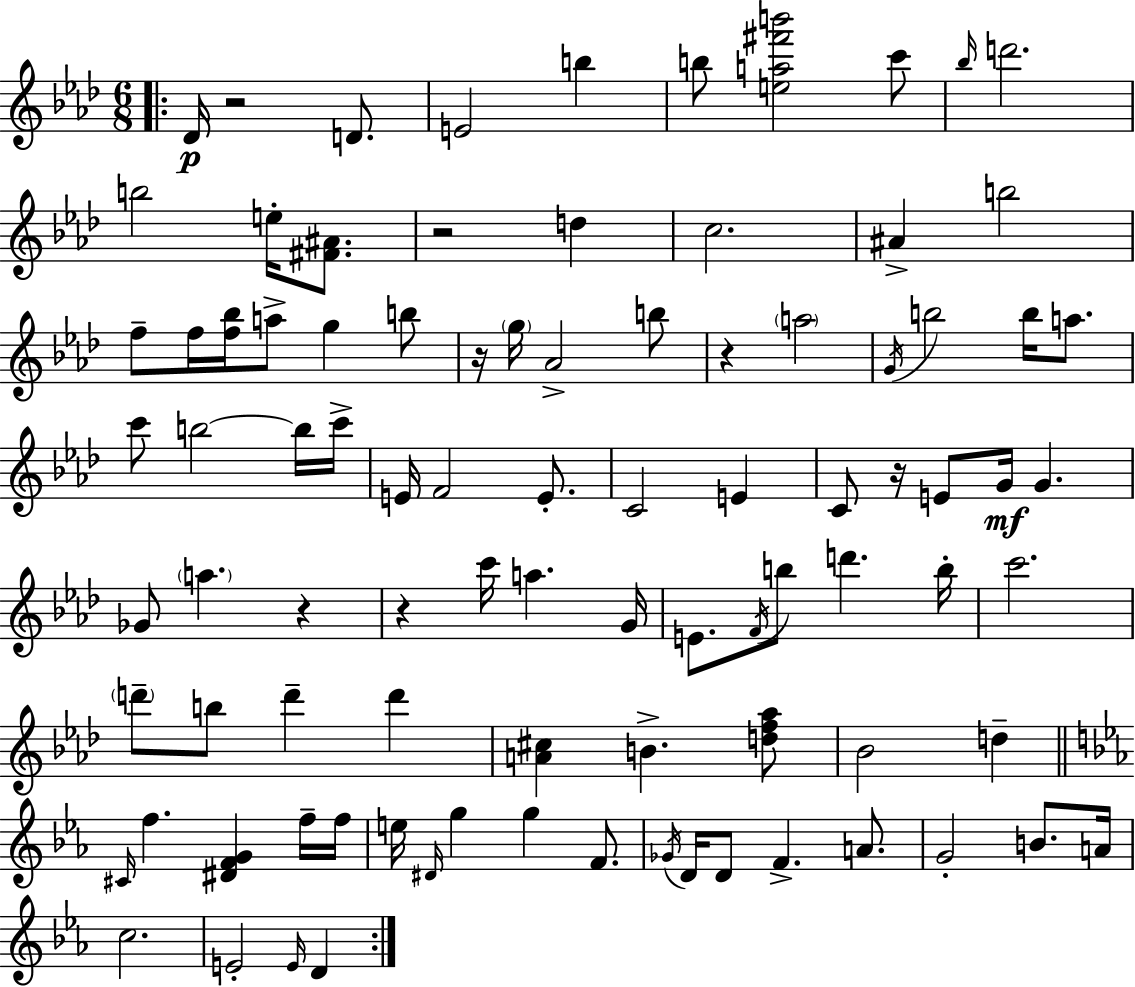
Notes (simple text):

Db4/s R/h D4/e. E4/h B5/q B5/e [E5,A5,F#6,B6]/h C6/e {Bb5/s} D6/h. B5/h E5/s [F#4,A#4]/e. R/h D5/q C5/h. A#4/q B5/h F5/e F5/s [F5,Bb5]/s A5/e G5/q B5/e R/s G5/s Ab4/h B5/e R/q A5/h {G4/s} B5/h B5/s A5/e. C6/e B5/h B5/s C6/s E4/s F4/h E4/e. C4/h E4/q C4/e R/s E4/e G4/s G4/q. Gb4/e A5/q. R/q R/q C6/s A5/q. G4/s E4/e. {F4/s} B5/e D6/q. B5/s C6/h. D6/e B5/e D6/q D6/q [A4,C#5]/q B4/q. [D5,F5,Ab5]/e Bb4/h D5/q {C#4/s} F5/q. [D#4,F4,G4]/q F5/s F5/s E5/s {D#4/s} G5/q G5/q F4/e. {Gb4/s} D4/s D4/e F4/q. A4/e. G4/h B4/e. A4/s C5/h. E4/h {E4/s} D4/q